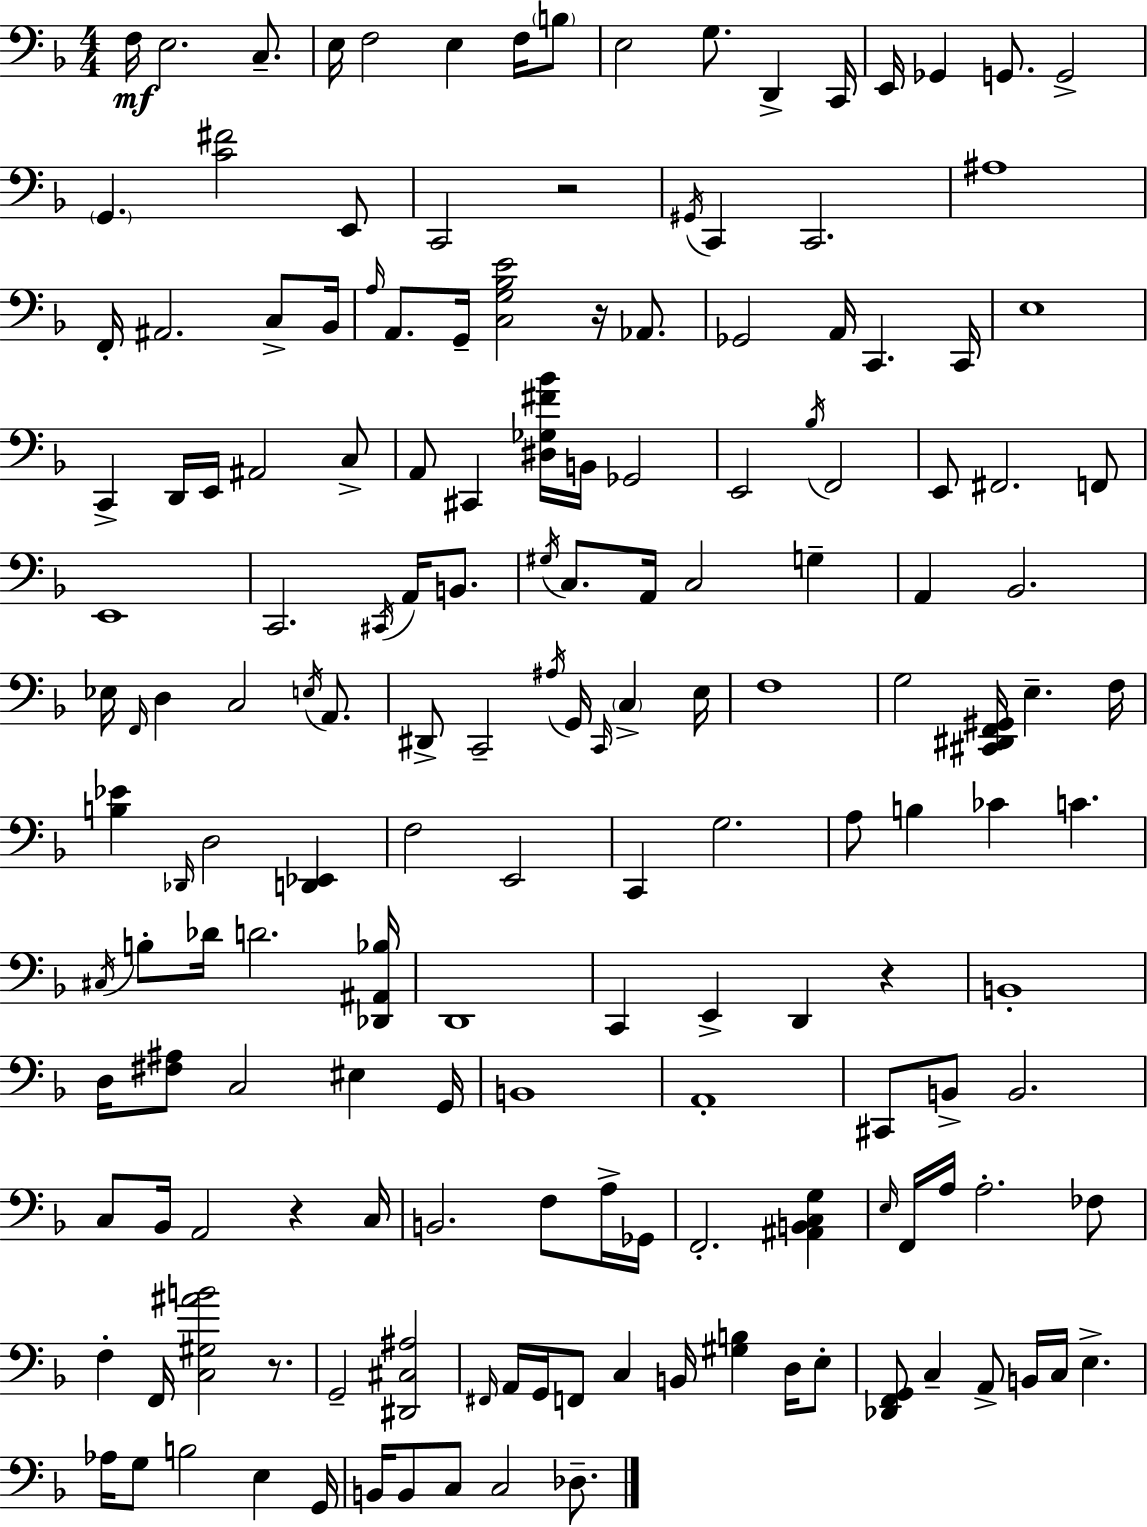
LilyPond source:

{
  \clef bass
  \numericTimeSignature
  \time 4/4
  \key f \major
  f16\mf e2. c8.-- | e16 f2 e4 f16 \parenthesize b8 | e2 g8. d,4-> c,16 | e,16 ges,4 g,8. g,2-> | \break \parenthesize g,4. <c' fis'>2 e,8 | c,2 r2 | \acciaccatura { gis,16 } c,4 c,2. | ais1 | \break f,16-. ais,2. c8-> bes,16 | \grace { a16 } a,8. g,16-- <c g bes e'>2 r16 aes,8. | ges,2 a,16 c,4. c,16 | e1 | \break c,4-> d,16 e,16 ais,2 c8-> | a,8 cis,4 <dis ges fis' bes'>16 b,16 ges,2 | e,2 \acciaccatura { bes16 } f,2 | e,8 fis,2. f,8 | \break e,1 | c,2. \acciaccatura { cis,16 } a,16 b,8. | \acciaccatura { gis16 } c8. a,16 c2 g4-- | a,4 bes,2. | \break ees16 \grace { f,16 } d4 c2 \acciaccatura { e16 } a,8. | dis,8-> c,2-- \acciaccatura { ais16 } g,16 \grace { c,16 } \parenthesize c4-> e16 | f1 | g2 <cis, dis, f, gis,>16 e4.-- f16 | \break <b ees'>4 \grace { des,16 } d2 <d, ees,>4 | f2 e,2 | c,4 g2. | a8 b4 ces'4 c'4. | \break \acciaccatura { cis16 } b8-. des'16 d'2. <des, ais, bes>16 | d,1 | c,4 e,4-> d,4 r4 | b,1-. | \break d16 <fis ais>8 c2 eis4 g,16 | b,1 | a,1-. | cis,8 b,8-> b,2. | \break c8 bes,16 a,2 r4 c16 | b,2. f8 a16-> ges,16 | f,2.-. <ais, b, c g>4 | \grace { e16 } f,16 a16 a2.-. fes8 | \break f4-. f,16 <c gis ais' b'>2 r8. | g,2-- <dis, cis ais>2 | \grace { fis,16 } a,16 g,16 f,8 c4 b,16 <gis b>4 d16 e8-. | <des, f, g,>8 c4-- a,8-> b,16 c16 e4.-> | \break aes16 g8 b2 e4 g,16 | b,16 b,8 c8 c2 des8.-- | \bar "|."
}